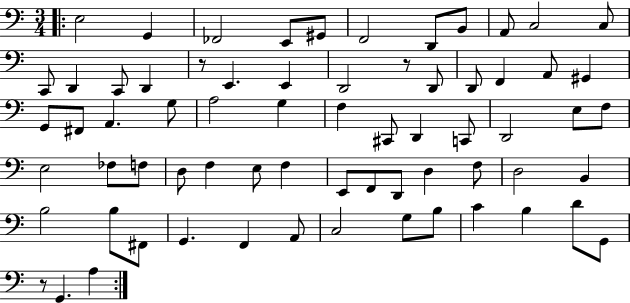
E3/h G2/q Fb2/h E2/e G#2/e F2/h D2/e B2/e A2/e C3/h C3/e C2/e D2/q C2/e D2/q R/e E2/q. E2/q D2/h R/e D2/e D2/e F2/q A2/e G#2/q G2/e F#2/e A2/q. G3/e A3/h G3/q F3/q C#2/e D2/q C2/e D2/h E3/e F3/e E3/h Fb3/e F3/e D3/e F3/q E3/e F3/q E2/e F2/e D2/e D3/q F3/e D3/h B2/q B3/h B3/e F#2/e G2/q. F2/q A2/e C3/h G3/e B3/e C4/q B3/q D4/e G2/e R/e G2/q. A3/q